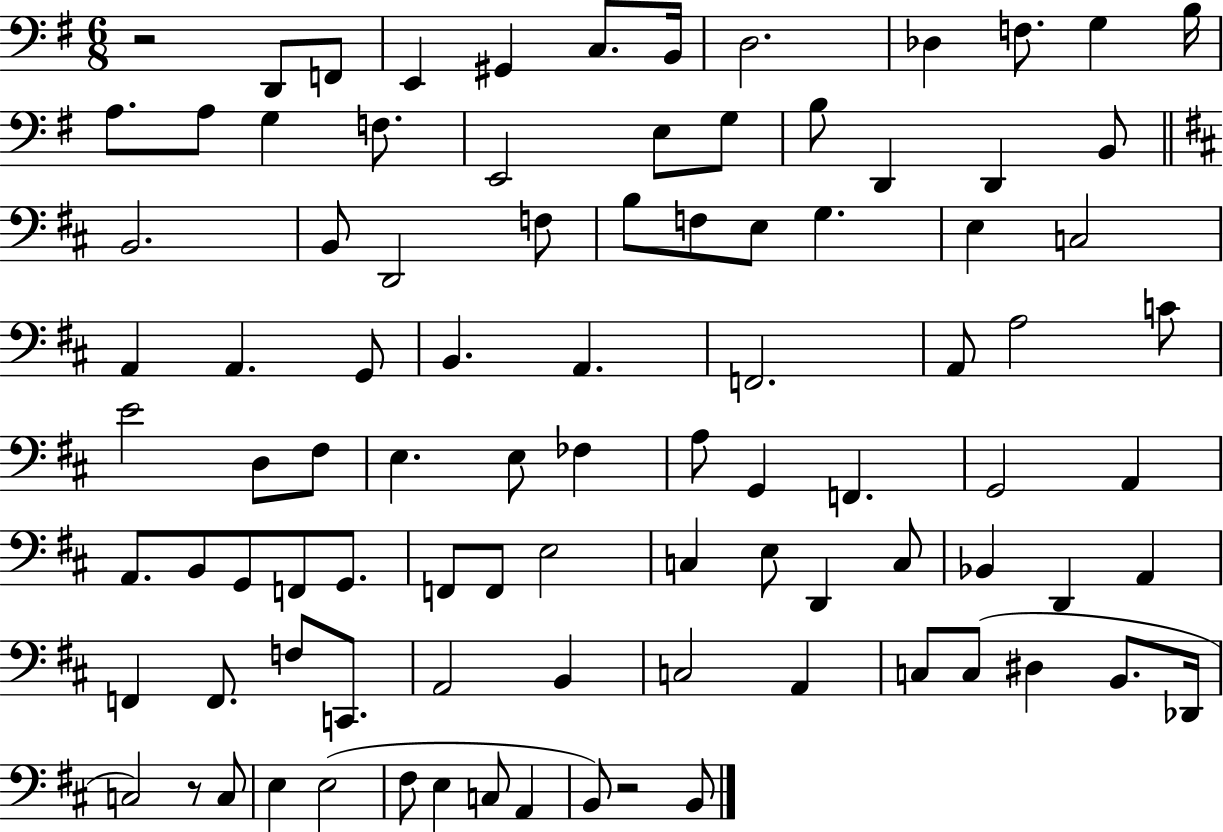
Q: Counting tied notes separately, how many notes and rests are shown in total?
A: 93